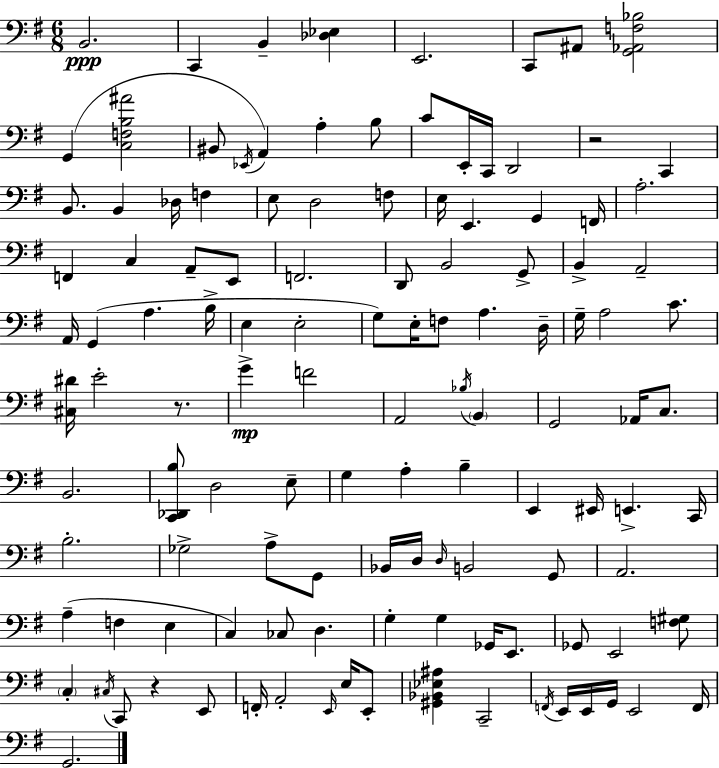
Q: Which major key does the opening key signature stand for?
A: G major